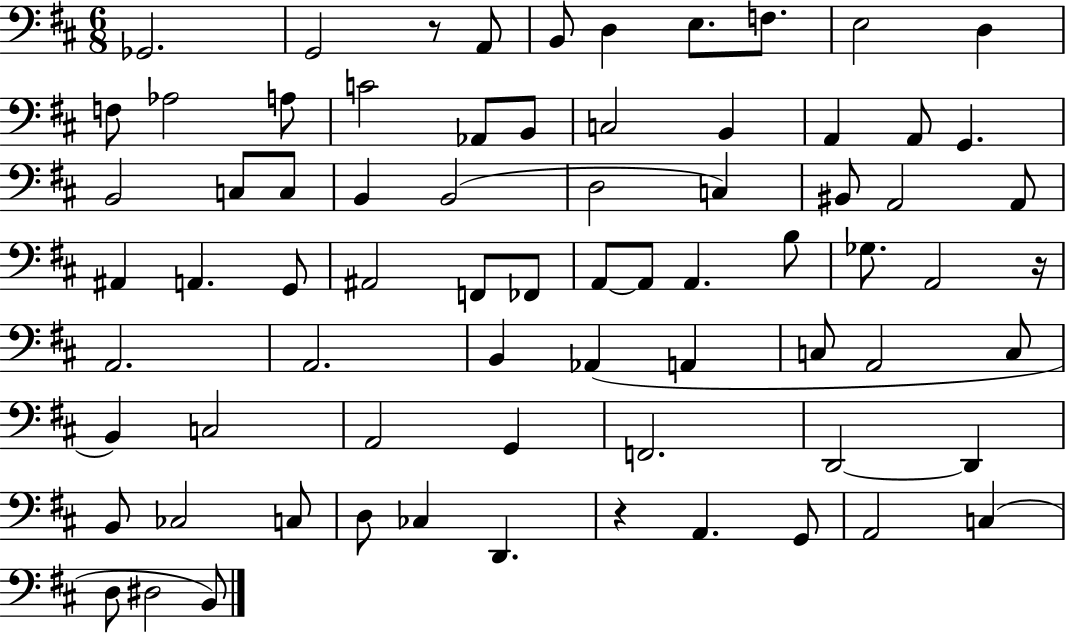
{
  \clef bass
  \numericTimeSignature
  \time 6/8
  \key d \major
  ges,2. | g,2 r8 a,8 | b,8 d4 e8. f8. | e2 d4 | \break f8 aes2 a8 | c'2 aes,8 b,8 | c2 b,4 | a,4 a,8 g,4. | \break b,2 c8 c8 | b,4 b,2( | d2 c4) | bis,8 a,2 a,8 | \break ais,4 a,4. g,8 | ais,2 f,8 fes,8 | a,8~ a,8 a,4. b8 | ges8. a,2 r16 | \break a,2. | a,2. | b,4 aes,4( a,4 | c8 a,2 c8 | \break b,4) c2 | a,2 g,4 | f,2. | d,2~ d,4 | \break b,8 ces2 c8 | d8 ces4 d,4. | r4 a,4. g,8 | a,2 c4( | \break d8 dis2 b,8) | \bar "|."
}